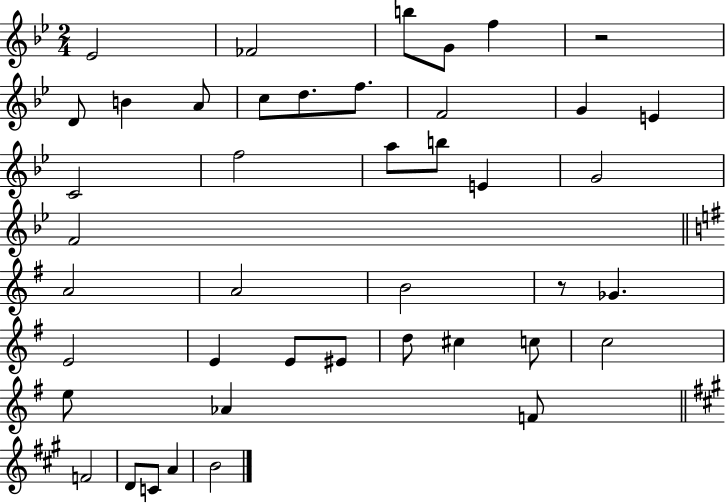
X:1
T:
M:2/4
L:1/8
K:Bb
E4 | _F4 | =b G f2 | z4 |
D =B2 A | c d3/2 f3/2 | F4 | G2 =E2 |
C4 | f4 | a =b =E2 | G4 |
F4 ||
K:G
A4 | A4 | B4 | z _G3 |
E4 | E2 E ^E | d ^c2 =c | c4 |
e _A2 =F ||
K:A
=F4 | D =C A2 | B4 |]